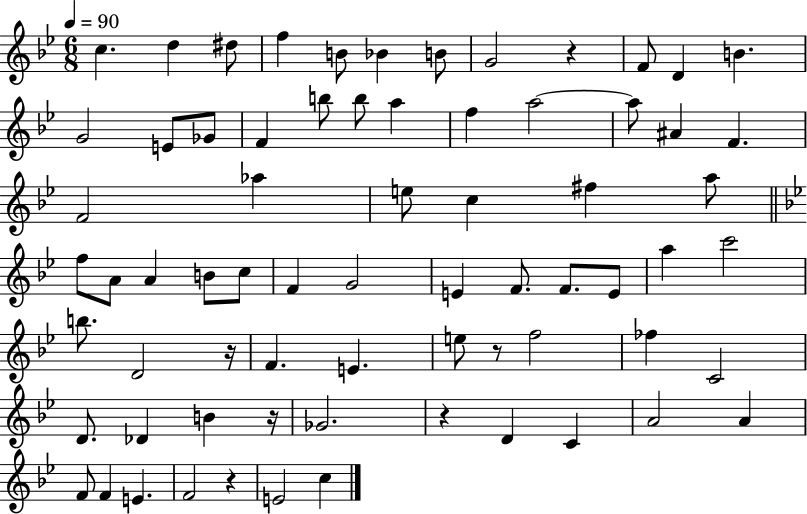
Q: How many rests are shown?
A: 6